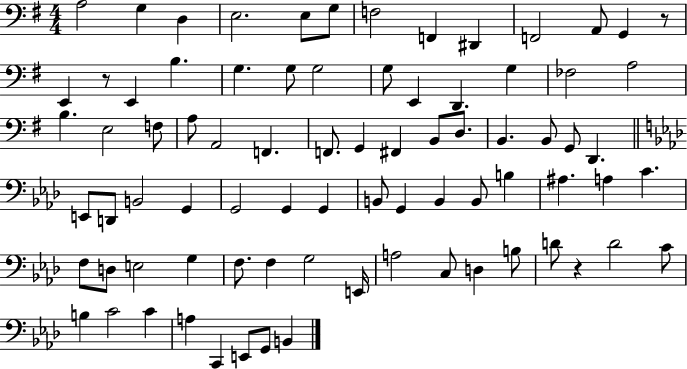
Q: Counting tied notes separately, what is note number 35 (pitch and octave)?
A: D3